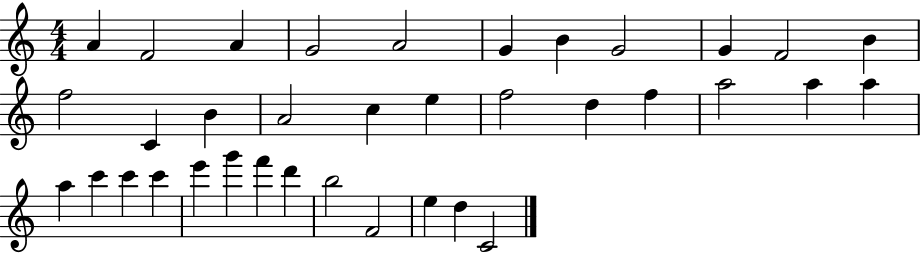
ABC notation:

X:1
T:
M:4/4
L:1/8
K:C
A2 F4 A2 | G4 A4 | G2 B2 G4 | G2 F4 B2 |
f4 C2 B2 | A4 c2 e2 | f4 d2 f2 | a4 a2 a2 |
a2 c'2 c'2 c'2 | e'2 g'2 f'2 d'2 | b4 F4 | e2 d2 C4 |]